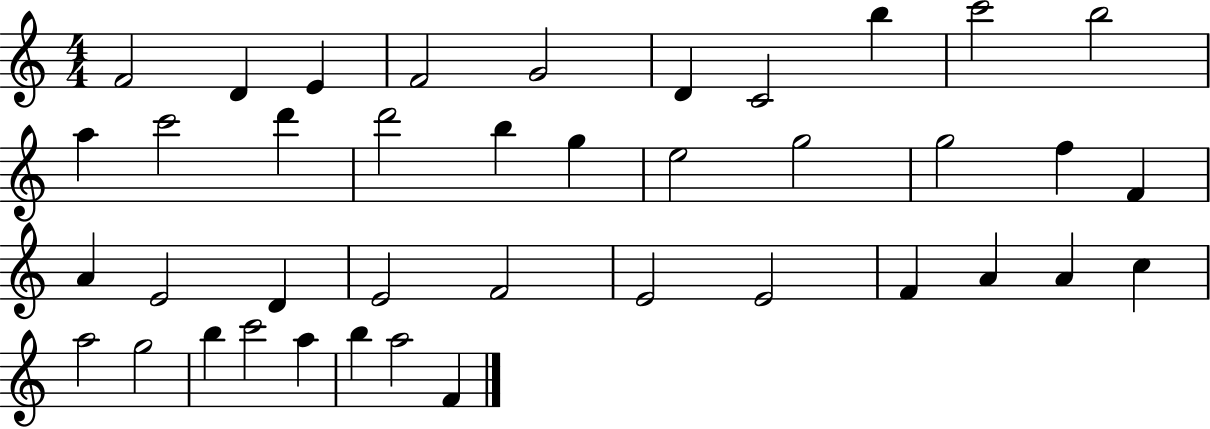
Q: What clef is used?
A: treble